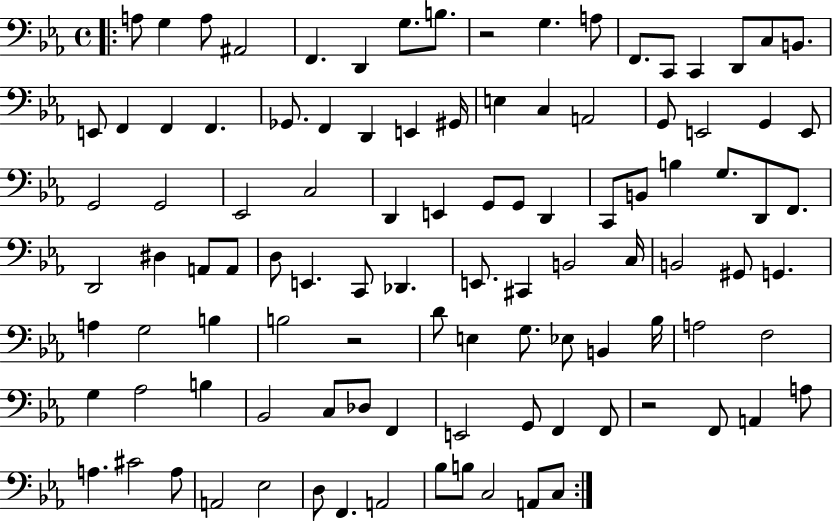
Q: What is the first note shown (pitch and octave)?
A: A3